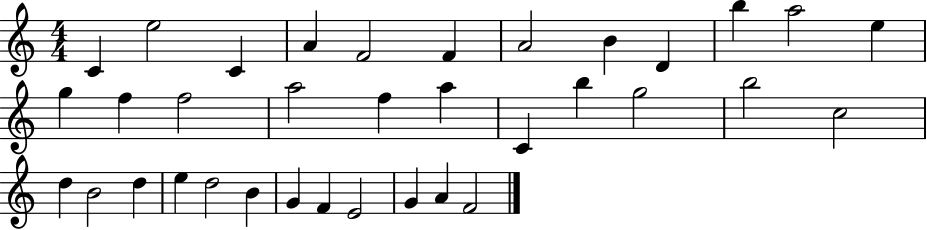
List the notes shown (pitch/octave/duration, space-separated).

C4/q E5/h C4/q A4/q F4/h F4/q A4/h B4/q D4/q B5/q A5/h E5/q G5/q F5/q F5/h A5/h F5/q A5/q C4/q B5/q G5/h B5/h C5/h D5/q B4/h D5/q E5/q D5/h B4/q G4/q F4/q E4/h G4/q A4/q F4/h